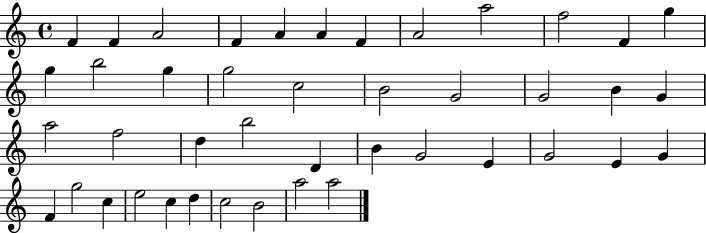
F4/q F4/q A4/h F4/q A4/q A4/q F4/q A4/h A5/h F5/h F4/q G5/q G5/q B5/h G5/q G5/h C5/h B4/h G4/h G4/h B4/q G4/q A5/h F5/h D5/q B5/h D4/q B4/q G4/h E4/q G4/h E4/q G4/q F4/q G5/h C5/q E5/h C5/q D5/q C5/h B4/h A5/h A5/h